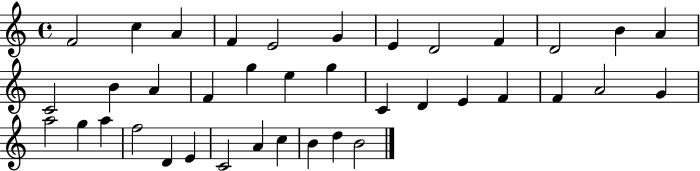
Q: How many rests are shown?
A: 0